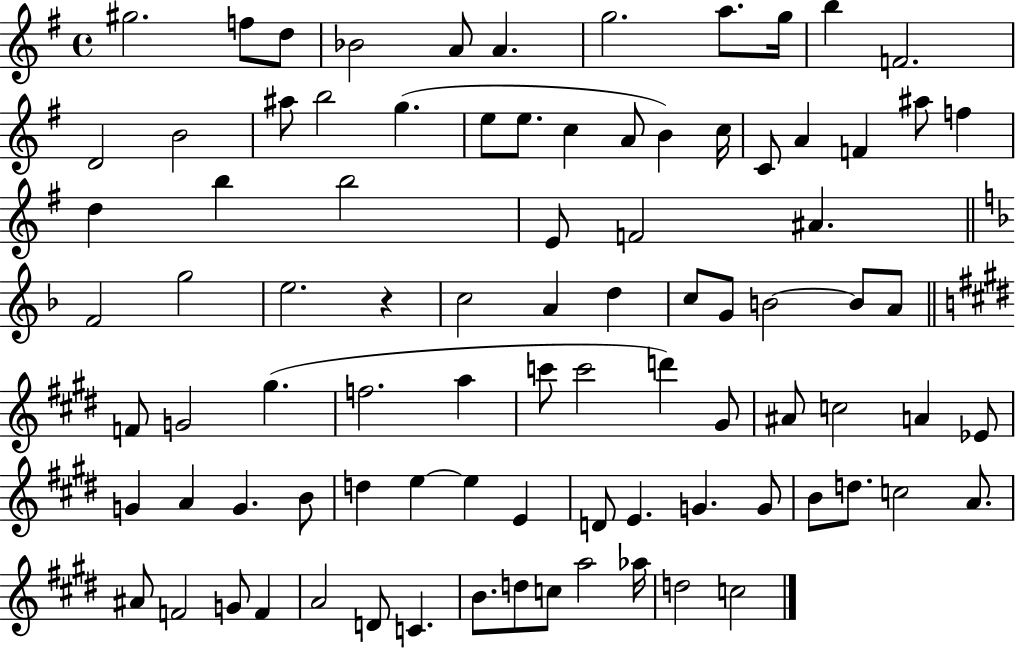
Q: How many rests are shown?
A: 1